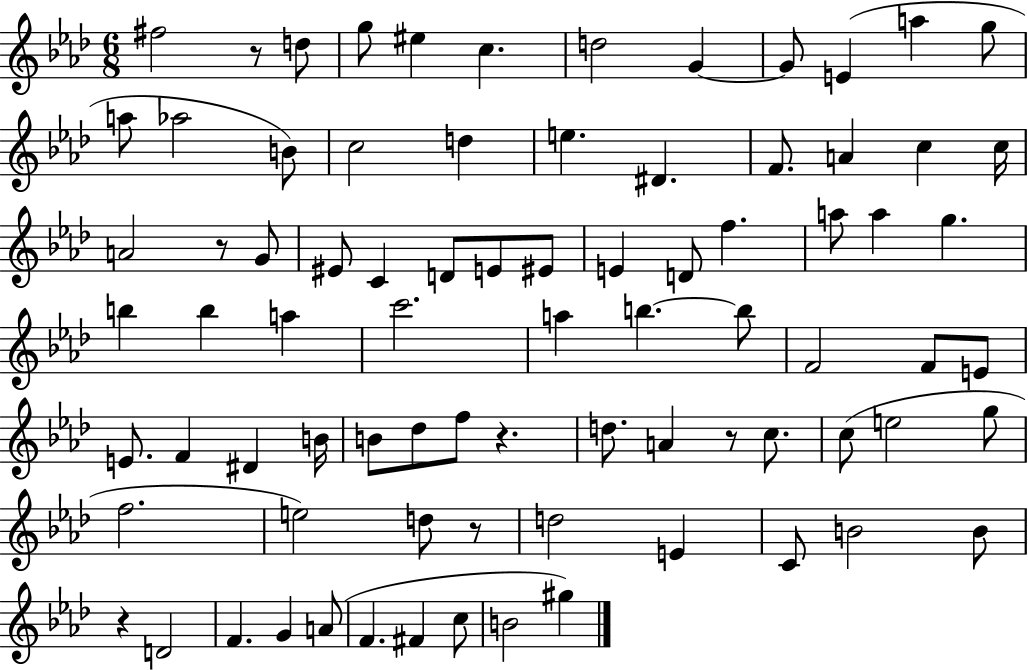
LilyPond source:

{
  \clef treble
  \numericTimeSignature
  \time 6/8
  \key aes \major
  fis''2 r8 d''8 | g''8 eis''4 c''4. | d''2 g'4~ | g'8 e'4( a''4 g''8 | \break a''8 aes''2 b'8) | c''2 d''4 | e''4. dis'4. | f'8. a'4 c''4 c''16 | \break a'2 r8 g'8 | eis'8 c'4 d'8 e'8 eis'8 | e'4 d'8 f''4. | a''8 a''4 g''4. | \break b''4 b''4 a''4 | c'''2. | a''4 b''4.~ b''8 | f'2 f'8 e'8 | \break e'8. f'4 dis'4 b'16 | b'8 des''8 f''8 r4. | d''8. a'4 r8 c''8. | c''8( e''2 g''8 | \break f''2. | e''2) d''8 r8 | d''2 e'4 | c'8 b'2 b'8 | \break r4 d'2 | f'4. g'4 a'8( | f'4. fis'4 c''8 | b'2 gis''4) | \break \bar "|."
}